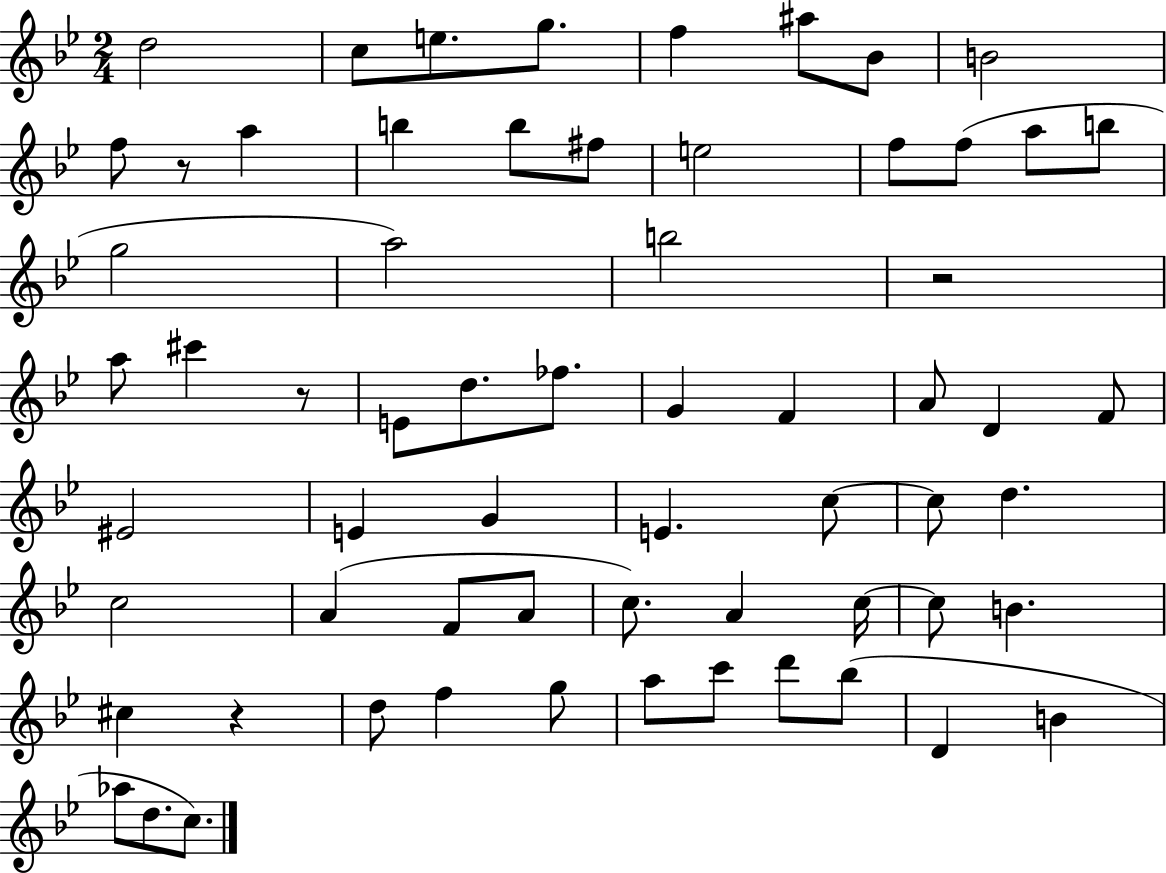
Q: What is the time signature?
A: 2/4